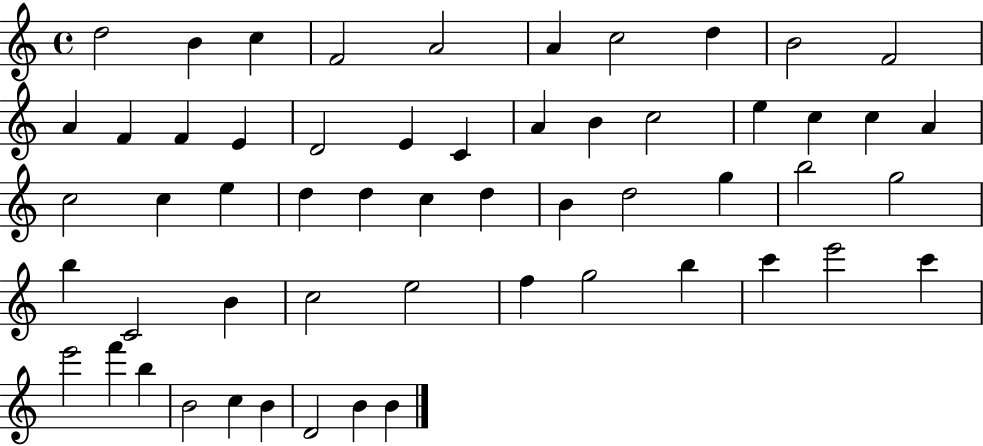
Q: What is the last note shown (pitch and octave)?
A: B4